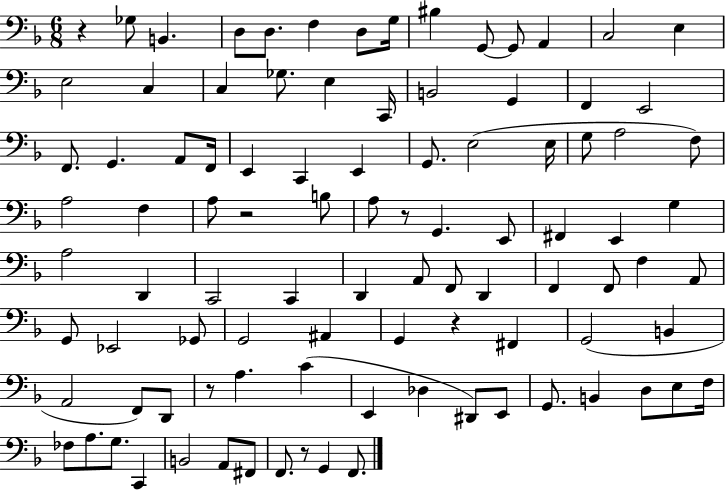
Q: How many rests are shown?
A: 6